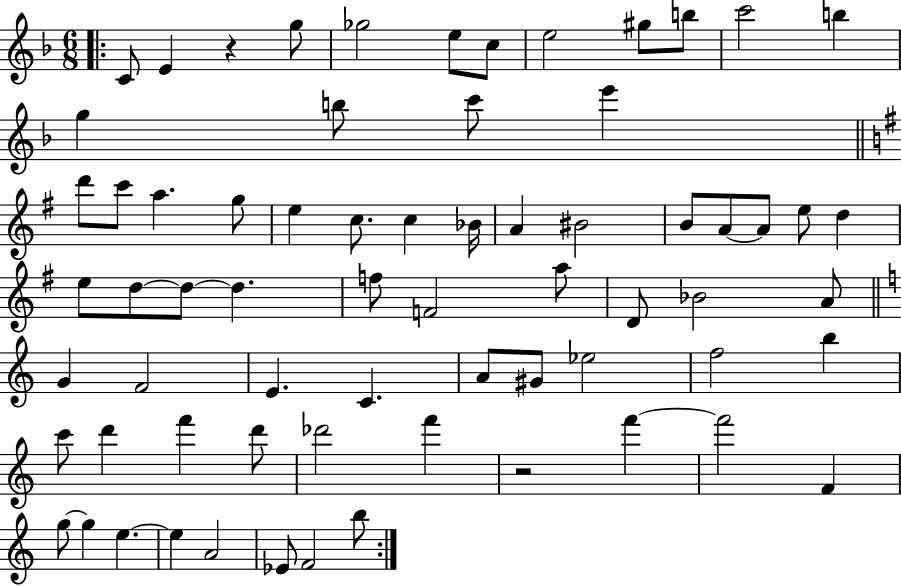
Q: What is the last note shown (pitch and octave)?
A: B5